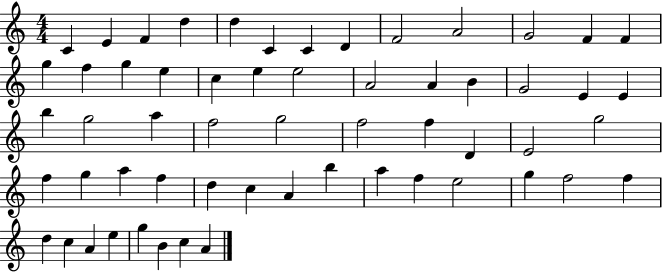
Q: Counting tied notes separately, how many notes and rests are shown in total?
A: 58